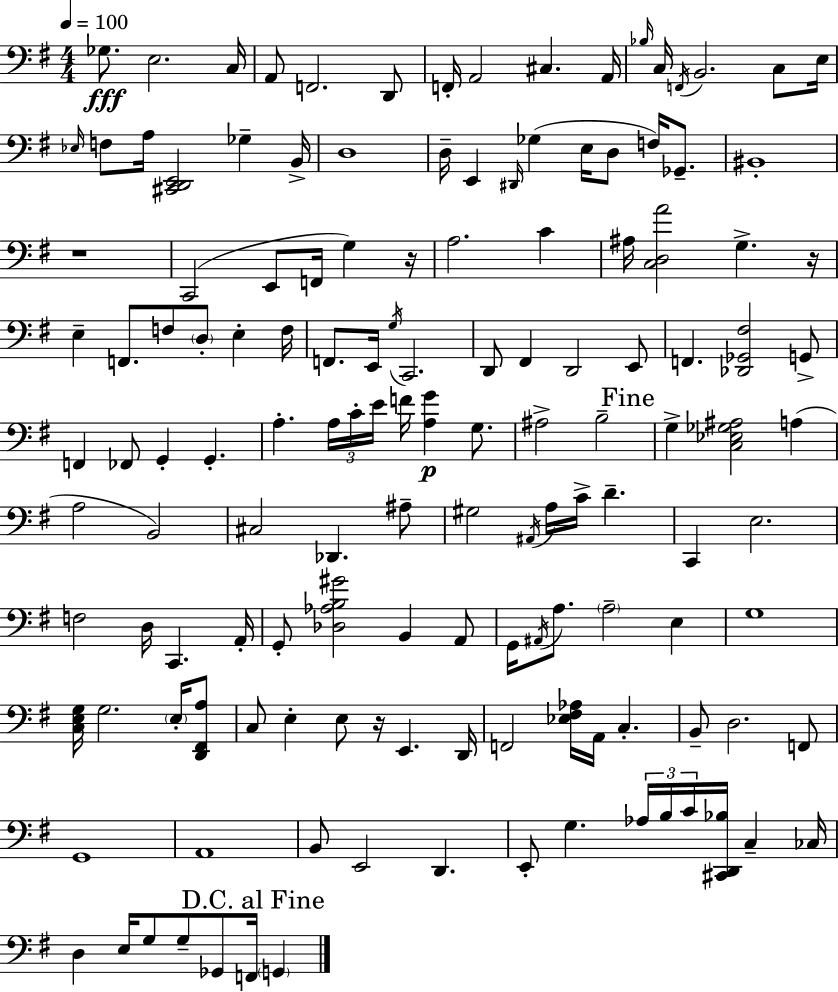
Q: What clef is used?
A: bass